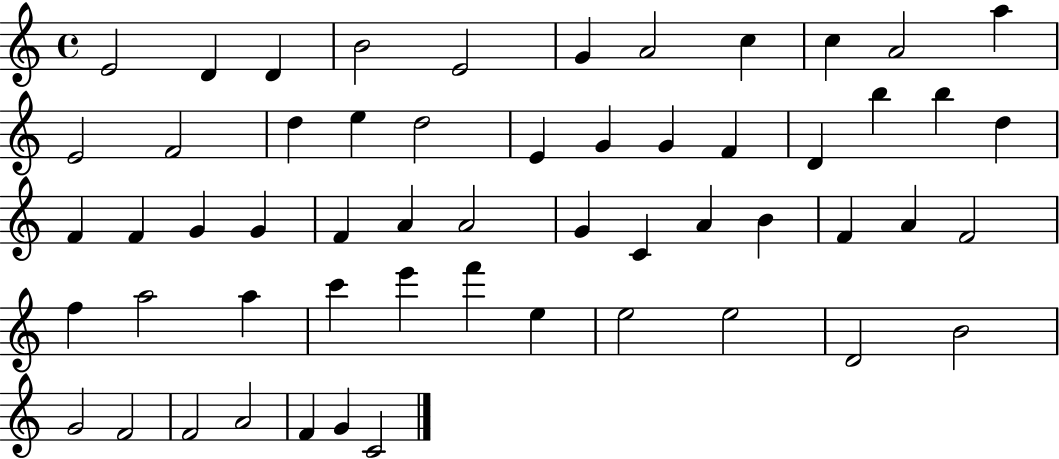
E4/h D4/q D4/q B4/h E4/h G4/q A4/h C5/q C5/q A4/h A5/q E4/h F4/h D5/q E5/q D5/h E4/q G4/q G4/q F4/q D4/q B5/q B5/q D5/q F4/q F4/q G4/q G4/q F4/q A4/q A4/h G4/q C4/q A4/q B4/q F4/q A4/q F4/h F5/q A5/h A5/q C6/q E6/q F6/q E5/q E5/h E5/h D4/h B4/h G4/h F4/h F4/h A4/h F4/q G4/q C4/h